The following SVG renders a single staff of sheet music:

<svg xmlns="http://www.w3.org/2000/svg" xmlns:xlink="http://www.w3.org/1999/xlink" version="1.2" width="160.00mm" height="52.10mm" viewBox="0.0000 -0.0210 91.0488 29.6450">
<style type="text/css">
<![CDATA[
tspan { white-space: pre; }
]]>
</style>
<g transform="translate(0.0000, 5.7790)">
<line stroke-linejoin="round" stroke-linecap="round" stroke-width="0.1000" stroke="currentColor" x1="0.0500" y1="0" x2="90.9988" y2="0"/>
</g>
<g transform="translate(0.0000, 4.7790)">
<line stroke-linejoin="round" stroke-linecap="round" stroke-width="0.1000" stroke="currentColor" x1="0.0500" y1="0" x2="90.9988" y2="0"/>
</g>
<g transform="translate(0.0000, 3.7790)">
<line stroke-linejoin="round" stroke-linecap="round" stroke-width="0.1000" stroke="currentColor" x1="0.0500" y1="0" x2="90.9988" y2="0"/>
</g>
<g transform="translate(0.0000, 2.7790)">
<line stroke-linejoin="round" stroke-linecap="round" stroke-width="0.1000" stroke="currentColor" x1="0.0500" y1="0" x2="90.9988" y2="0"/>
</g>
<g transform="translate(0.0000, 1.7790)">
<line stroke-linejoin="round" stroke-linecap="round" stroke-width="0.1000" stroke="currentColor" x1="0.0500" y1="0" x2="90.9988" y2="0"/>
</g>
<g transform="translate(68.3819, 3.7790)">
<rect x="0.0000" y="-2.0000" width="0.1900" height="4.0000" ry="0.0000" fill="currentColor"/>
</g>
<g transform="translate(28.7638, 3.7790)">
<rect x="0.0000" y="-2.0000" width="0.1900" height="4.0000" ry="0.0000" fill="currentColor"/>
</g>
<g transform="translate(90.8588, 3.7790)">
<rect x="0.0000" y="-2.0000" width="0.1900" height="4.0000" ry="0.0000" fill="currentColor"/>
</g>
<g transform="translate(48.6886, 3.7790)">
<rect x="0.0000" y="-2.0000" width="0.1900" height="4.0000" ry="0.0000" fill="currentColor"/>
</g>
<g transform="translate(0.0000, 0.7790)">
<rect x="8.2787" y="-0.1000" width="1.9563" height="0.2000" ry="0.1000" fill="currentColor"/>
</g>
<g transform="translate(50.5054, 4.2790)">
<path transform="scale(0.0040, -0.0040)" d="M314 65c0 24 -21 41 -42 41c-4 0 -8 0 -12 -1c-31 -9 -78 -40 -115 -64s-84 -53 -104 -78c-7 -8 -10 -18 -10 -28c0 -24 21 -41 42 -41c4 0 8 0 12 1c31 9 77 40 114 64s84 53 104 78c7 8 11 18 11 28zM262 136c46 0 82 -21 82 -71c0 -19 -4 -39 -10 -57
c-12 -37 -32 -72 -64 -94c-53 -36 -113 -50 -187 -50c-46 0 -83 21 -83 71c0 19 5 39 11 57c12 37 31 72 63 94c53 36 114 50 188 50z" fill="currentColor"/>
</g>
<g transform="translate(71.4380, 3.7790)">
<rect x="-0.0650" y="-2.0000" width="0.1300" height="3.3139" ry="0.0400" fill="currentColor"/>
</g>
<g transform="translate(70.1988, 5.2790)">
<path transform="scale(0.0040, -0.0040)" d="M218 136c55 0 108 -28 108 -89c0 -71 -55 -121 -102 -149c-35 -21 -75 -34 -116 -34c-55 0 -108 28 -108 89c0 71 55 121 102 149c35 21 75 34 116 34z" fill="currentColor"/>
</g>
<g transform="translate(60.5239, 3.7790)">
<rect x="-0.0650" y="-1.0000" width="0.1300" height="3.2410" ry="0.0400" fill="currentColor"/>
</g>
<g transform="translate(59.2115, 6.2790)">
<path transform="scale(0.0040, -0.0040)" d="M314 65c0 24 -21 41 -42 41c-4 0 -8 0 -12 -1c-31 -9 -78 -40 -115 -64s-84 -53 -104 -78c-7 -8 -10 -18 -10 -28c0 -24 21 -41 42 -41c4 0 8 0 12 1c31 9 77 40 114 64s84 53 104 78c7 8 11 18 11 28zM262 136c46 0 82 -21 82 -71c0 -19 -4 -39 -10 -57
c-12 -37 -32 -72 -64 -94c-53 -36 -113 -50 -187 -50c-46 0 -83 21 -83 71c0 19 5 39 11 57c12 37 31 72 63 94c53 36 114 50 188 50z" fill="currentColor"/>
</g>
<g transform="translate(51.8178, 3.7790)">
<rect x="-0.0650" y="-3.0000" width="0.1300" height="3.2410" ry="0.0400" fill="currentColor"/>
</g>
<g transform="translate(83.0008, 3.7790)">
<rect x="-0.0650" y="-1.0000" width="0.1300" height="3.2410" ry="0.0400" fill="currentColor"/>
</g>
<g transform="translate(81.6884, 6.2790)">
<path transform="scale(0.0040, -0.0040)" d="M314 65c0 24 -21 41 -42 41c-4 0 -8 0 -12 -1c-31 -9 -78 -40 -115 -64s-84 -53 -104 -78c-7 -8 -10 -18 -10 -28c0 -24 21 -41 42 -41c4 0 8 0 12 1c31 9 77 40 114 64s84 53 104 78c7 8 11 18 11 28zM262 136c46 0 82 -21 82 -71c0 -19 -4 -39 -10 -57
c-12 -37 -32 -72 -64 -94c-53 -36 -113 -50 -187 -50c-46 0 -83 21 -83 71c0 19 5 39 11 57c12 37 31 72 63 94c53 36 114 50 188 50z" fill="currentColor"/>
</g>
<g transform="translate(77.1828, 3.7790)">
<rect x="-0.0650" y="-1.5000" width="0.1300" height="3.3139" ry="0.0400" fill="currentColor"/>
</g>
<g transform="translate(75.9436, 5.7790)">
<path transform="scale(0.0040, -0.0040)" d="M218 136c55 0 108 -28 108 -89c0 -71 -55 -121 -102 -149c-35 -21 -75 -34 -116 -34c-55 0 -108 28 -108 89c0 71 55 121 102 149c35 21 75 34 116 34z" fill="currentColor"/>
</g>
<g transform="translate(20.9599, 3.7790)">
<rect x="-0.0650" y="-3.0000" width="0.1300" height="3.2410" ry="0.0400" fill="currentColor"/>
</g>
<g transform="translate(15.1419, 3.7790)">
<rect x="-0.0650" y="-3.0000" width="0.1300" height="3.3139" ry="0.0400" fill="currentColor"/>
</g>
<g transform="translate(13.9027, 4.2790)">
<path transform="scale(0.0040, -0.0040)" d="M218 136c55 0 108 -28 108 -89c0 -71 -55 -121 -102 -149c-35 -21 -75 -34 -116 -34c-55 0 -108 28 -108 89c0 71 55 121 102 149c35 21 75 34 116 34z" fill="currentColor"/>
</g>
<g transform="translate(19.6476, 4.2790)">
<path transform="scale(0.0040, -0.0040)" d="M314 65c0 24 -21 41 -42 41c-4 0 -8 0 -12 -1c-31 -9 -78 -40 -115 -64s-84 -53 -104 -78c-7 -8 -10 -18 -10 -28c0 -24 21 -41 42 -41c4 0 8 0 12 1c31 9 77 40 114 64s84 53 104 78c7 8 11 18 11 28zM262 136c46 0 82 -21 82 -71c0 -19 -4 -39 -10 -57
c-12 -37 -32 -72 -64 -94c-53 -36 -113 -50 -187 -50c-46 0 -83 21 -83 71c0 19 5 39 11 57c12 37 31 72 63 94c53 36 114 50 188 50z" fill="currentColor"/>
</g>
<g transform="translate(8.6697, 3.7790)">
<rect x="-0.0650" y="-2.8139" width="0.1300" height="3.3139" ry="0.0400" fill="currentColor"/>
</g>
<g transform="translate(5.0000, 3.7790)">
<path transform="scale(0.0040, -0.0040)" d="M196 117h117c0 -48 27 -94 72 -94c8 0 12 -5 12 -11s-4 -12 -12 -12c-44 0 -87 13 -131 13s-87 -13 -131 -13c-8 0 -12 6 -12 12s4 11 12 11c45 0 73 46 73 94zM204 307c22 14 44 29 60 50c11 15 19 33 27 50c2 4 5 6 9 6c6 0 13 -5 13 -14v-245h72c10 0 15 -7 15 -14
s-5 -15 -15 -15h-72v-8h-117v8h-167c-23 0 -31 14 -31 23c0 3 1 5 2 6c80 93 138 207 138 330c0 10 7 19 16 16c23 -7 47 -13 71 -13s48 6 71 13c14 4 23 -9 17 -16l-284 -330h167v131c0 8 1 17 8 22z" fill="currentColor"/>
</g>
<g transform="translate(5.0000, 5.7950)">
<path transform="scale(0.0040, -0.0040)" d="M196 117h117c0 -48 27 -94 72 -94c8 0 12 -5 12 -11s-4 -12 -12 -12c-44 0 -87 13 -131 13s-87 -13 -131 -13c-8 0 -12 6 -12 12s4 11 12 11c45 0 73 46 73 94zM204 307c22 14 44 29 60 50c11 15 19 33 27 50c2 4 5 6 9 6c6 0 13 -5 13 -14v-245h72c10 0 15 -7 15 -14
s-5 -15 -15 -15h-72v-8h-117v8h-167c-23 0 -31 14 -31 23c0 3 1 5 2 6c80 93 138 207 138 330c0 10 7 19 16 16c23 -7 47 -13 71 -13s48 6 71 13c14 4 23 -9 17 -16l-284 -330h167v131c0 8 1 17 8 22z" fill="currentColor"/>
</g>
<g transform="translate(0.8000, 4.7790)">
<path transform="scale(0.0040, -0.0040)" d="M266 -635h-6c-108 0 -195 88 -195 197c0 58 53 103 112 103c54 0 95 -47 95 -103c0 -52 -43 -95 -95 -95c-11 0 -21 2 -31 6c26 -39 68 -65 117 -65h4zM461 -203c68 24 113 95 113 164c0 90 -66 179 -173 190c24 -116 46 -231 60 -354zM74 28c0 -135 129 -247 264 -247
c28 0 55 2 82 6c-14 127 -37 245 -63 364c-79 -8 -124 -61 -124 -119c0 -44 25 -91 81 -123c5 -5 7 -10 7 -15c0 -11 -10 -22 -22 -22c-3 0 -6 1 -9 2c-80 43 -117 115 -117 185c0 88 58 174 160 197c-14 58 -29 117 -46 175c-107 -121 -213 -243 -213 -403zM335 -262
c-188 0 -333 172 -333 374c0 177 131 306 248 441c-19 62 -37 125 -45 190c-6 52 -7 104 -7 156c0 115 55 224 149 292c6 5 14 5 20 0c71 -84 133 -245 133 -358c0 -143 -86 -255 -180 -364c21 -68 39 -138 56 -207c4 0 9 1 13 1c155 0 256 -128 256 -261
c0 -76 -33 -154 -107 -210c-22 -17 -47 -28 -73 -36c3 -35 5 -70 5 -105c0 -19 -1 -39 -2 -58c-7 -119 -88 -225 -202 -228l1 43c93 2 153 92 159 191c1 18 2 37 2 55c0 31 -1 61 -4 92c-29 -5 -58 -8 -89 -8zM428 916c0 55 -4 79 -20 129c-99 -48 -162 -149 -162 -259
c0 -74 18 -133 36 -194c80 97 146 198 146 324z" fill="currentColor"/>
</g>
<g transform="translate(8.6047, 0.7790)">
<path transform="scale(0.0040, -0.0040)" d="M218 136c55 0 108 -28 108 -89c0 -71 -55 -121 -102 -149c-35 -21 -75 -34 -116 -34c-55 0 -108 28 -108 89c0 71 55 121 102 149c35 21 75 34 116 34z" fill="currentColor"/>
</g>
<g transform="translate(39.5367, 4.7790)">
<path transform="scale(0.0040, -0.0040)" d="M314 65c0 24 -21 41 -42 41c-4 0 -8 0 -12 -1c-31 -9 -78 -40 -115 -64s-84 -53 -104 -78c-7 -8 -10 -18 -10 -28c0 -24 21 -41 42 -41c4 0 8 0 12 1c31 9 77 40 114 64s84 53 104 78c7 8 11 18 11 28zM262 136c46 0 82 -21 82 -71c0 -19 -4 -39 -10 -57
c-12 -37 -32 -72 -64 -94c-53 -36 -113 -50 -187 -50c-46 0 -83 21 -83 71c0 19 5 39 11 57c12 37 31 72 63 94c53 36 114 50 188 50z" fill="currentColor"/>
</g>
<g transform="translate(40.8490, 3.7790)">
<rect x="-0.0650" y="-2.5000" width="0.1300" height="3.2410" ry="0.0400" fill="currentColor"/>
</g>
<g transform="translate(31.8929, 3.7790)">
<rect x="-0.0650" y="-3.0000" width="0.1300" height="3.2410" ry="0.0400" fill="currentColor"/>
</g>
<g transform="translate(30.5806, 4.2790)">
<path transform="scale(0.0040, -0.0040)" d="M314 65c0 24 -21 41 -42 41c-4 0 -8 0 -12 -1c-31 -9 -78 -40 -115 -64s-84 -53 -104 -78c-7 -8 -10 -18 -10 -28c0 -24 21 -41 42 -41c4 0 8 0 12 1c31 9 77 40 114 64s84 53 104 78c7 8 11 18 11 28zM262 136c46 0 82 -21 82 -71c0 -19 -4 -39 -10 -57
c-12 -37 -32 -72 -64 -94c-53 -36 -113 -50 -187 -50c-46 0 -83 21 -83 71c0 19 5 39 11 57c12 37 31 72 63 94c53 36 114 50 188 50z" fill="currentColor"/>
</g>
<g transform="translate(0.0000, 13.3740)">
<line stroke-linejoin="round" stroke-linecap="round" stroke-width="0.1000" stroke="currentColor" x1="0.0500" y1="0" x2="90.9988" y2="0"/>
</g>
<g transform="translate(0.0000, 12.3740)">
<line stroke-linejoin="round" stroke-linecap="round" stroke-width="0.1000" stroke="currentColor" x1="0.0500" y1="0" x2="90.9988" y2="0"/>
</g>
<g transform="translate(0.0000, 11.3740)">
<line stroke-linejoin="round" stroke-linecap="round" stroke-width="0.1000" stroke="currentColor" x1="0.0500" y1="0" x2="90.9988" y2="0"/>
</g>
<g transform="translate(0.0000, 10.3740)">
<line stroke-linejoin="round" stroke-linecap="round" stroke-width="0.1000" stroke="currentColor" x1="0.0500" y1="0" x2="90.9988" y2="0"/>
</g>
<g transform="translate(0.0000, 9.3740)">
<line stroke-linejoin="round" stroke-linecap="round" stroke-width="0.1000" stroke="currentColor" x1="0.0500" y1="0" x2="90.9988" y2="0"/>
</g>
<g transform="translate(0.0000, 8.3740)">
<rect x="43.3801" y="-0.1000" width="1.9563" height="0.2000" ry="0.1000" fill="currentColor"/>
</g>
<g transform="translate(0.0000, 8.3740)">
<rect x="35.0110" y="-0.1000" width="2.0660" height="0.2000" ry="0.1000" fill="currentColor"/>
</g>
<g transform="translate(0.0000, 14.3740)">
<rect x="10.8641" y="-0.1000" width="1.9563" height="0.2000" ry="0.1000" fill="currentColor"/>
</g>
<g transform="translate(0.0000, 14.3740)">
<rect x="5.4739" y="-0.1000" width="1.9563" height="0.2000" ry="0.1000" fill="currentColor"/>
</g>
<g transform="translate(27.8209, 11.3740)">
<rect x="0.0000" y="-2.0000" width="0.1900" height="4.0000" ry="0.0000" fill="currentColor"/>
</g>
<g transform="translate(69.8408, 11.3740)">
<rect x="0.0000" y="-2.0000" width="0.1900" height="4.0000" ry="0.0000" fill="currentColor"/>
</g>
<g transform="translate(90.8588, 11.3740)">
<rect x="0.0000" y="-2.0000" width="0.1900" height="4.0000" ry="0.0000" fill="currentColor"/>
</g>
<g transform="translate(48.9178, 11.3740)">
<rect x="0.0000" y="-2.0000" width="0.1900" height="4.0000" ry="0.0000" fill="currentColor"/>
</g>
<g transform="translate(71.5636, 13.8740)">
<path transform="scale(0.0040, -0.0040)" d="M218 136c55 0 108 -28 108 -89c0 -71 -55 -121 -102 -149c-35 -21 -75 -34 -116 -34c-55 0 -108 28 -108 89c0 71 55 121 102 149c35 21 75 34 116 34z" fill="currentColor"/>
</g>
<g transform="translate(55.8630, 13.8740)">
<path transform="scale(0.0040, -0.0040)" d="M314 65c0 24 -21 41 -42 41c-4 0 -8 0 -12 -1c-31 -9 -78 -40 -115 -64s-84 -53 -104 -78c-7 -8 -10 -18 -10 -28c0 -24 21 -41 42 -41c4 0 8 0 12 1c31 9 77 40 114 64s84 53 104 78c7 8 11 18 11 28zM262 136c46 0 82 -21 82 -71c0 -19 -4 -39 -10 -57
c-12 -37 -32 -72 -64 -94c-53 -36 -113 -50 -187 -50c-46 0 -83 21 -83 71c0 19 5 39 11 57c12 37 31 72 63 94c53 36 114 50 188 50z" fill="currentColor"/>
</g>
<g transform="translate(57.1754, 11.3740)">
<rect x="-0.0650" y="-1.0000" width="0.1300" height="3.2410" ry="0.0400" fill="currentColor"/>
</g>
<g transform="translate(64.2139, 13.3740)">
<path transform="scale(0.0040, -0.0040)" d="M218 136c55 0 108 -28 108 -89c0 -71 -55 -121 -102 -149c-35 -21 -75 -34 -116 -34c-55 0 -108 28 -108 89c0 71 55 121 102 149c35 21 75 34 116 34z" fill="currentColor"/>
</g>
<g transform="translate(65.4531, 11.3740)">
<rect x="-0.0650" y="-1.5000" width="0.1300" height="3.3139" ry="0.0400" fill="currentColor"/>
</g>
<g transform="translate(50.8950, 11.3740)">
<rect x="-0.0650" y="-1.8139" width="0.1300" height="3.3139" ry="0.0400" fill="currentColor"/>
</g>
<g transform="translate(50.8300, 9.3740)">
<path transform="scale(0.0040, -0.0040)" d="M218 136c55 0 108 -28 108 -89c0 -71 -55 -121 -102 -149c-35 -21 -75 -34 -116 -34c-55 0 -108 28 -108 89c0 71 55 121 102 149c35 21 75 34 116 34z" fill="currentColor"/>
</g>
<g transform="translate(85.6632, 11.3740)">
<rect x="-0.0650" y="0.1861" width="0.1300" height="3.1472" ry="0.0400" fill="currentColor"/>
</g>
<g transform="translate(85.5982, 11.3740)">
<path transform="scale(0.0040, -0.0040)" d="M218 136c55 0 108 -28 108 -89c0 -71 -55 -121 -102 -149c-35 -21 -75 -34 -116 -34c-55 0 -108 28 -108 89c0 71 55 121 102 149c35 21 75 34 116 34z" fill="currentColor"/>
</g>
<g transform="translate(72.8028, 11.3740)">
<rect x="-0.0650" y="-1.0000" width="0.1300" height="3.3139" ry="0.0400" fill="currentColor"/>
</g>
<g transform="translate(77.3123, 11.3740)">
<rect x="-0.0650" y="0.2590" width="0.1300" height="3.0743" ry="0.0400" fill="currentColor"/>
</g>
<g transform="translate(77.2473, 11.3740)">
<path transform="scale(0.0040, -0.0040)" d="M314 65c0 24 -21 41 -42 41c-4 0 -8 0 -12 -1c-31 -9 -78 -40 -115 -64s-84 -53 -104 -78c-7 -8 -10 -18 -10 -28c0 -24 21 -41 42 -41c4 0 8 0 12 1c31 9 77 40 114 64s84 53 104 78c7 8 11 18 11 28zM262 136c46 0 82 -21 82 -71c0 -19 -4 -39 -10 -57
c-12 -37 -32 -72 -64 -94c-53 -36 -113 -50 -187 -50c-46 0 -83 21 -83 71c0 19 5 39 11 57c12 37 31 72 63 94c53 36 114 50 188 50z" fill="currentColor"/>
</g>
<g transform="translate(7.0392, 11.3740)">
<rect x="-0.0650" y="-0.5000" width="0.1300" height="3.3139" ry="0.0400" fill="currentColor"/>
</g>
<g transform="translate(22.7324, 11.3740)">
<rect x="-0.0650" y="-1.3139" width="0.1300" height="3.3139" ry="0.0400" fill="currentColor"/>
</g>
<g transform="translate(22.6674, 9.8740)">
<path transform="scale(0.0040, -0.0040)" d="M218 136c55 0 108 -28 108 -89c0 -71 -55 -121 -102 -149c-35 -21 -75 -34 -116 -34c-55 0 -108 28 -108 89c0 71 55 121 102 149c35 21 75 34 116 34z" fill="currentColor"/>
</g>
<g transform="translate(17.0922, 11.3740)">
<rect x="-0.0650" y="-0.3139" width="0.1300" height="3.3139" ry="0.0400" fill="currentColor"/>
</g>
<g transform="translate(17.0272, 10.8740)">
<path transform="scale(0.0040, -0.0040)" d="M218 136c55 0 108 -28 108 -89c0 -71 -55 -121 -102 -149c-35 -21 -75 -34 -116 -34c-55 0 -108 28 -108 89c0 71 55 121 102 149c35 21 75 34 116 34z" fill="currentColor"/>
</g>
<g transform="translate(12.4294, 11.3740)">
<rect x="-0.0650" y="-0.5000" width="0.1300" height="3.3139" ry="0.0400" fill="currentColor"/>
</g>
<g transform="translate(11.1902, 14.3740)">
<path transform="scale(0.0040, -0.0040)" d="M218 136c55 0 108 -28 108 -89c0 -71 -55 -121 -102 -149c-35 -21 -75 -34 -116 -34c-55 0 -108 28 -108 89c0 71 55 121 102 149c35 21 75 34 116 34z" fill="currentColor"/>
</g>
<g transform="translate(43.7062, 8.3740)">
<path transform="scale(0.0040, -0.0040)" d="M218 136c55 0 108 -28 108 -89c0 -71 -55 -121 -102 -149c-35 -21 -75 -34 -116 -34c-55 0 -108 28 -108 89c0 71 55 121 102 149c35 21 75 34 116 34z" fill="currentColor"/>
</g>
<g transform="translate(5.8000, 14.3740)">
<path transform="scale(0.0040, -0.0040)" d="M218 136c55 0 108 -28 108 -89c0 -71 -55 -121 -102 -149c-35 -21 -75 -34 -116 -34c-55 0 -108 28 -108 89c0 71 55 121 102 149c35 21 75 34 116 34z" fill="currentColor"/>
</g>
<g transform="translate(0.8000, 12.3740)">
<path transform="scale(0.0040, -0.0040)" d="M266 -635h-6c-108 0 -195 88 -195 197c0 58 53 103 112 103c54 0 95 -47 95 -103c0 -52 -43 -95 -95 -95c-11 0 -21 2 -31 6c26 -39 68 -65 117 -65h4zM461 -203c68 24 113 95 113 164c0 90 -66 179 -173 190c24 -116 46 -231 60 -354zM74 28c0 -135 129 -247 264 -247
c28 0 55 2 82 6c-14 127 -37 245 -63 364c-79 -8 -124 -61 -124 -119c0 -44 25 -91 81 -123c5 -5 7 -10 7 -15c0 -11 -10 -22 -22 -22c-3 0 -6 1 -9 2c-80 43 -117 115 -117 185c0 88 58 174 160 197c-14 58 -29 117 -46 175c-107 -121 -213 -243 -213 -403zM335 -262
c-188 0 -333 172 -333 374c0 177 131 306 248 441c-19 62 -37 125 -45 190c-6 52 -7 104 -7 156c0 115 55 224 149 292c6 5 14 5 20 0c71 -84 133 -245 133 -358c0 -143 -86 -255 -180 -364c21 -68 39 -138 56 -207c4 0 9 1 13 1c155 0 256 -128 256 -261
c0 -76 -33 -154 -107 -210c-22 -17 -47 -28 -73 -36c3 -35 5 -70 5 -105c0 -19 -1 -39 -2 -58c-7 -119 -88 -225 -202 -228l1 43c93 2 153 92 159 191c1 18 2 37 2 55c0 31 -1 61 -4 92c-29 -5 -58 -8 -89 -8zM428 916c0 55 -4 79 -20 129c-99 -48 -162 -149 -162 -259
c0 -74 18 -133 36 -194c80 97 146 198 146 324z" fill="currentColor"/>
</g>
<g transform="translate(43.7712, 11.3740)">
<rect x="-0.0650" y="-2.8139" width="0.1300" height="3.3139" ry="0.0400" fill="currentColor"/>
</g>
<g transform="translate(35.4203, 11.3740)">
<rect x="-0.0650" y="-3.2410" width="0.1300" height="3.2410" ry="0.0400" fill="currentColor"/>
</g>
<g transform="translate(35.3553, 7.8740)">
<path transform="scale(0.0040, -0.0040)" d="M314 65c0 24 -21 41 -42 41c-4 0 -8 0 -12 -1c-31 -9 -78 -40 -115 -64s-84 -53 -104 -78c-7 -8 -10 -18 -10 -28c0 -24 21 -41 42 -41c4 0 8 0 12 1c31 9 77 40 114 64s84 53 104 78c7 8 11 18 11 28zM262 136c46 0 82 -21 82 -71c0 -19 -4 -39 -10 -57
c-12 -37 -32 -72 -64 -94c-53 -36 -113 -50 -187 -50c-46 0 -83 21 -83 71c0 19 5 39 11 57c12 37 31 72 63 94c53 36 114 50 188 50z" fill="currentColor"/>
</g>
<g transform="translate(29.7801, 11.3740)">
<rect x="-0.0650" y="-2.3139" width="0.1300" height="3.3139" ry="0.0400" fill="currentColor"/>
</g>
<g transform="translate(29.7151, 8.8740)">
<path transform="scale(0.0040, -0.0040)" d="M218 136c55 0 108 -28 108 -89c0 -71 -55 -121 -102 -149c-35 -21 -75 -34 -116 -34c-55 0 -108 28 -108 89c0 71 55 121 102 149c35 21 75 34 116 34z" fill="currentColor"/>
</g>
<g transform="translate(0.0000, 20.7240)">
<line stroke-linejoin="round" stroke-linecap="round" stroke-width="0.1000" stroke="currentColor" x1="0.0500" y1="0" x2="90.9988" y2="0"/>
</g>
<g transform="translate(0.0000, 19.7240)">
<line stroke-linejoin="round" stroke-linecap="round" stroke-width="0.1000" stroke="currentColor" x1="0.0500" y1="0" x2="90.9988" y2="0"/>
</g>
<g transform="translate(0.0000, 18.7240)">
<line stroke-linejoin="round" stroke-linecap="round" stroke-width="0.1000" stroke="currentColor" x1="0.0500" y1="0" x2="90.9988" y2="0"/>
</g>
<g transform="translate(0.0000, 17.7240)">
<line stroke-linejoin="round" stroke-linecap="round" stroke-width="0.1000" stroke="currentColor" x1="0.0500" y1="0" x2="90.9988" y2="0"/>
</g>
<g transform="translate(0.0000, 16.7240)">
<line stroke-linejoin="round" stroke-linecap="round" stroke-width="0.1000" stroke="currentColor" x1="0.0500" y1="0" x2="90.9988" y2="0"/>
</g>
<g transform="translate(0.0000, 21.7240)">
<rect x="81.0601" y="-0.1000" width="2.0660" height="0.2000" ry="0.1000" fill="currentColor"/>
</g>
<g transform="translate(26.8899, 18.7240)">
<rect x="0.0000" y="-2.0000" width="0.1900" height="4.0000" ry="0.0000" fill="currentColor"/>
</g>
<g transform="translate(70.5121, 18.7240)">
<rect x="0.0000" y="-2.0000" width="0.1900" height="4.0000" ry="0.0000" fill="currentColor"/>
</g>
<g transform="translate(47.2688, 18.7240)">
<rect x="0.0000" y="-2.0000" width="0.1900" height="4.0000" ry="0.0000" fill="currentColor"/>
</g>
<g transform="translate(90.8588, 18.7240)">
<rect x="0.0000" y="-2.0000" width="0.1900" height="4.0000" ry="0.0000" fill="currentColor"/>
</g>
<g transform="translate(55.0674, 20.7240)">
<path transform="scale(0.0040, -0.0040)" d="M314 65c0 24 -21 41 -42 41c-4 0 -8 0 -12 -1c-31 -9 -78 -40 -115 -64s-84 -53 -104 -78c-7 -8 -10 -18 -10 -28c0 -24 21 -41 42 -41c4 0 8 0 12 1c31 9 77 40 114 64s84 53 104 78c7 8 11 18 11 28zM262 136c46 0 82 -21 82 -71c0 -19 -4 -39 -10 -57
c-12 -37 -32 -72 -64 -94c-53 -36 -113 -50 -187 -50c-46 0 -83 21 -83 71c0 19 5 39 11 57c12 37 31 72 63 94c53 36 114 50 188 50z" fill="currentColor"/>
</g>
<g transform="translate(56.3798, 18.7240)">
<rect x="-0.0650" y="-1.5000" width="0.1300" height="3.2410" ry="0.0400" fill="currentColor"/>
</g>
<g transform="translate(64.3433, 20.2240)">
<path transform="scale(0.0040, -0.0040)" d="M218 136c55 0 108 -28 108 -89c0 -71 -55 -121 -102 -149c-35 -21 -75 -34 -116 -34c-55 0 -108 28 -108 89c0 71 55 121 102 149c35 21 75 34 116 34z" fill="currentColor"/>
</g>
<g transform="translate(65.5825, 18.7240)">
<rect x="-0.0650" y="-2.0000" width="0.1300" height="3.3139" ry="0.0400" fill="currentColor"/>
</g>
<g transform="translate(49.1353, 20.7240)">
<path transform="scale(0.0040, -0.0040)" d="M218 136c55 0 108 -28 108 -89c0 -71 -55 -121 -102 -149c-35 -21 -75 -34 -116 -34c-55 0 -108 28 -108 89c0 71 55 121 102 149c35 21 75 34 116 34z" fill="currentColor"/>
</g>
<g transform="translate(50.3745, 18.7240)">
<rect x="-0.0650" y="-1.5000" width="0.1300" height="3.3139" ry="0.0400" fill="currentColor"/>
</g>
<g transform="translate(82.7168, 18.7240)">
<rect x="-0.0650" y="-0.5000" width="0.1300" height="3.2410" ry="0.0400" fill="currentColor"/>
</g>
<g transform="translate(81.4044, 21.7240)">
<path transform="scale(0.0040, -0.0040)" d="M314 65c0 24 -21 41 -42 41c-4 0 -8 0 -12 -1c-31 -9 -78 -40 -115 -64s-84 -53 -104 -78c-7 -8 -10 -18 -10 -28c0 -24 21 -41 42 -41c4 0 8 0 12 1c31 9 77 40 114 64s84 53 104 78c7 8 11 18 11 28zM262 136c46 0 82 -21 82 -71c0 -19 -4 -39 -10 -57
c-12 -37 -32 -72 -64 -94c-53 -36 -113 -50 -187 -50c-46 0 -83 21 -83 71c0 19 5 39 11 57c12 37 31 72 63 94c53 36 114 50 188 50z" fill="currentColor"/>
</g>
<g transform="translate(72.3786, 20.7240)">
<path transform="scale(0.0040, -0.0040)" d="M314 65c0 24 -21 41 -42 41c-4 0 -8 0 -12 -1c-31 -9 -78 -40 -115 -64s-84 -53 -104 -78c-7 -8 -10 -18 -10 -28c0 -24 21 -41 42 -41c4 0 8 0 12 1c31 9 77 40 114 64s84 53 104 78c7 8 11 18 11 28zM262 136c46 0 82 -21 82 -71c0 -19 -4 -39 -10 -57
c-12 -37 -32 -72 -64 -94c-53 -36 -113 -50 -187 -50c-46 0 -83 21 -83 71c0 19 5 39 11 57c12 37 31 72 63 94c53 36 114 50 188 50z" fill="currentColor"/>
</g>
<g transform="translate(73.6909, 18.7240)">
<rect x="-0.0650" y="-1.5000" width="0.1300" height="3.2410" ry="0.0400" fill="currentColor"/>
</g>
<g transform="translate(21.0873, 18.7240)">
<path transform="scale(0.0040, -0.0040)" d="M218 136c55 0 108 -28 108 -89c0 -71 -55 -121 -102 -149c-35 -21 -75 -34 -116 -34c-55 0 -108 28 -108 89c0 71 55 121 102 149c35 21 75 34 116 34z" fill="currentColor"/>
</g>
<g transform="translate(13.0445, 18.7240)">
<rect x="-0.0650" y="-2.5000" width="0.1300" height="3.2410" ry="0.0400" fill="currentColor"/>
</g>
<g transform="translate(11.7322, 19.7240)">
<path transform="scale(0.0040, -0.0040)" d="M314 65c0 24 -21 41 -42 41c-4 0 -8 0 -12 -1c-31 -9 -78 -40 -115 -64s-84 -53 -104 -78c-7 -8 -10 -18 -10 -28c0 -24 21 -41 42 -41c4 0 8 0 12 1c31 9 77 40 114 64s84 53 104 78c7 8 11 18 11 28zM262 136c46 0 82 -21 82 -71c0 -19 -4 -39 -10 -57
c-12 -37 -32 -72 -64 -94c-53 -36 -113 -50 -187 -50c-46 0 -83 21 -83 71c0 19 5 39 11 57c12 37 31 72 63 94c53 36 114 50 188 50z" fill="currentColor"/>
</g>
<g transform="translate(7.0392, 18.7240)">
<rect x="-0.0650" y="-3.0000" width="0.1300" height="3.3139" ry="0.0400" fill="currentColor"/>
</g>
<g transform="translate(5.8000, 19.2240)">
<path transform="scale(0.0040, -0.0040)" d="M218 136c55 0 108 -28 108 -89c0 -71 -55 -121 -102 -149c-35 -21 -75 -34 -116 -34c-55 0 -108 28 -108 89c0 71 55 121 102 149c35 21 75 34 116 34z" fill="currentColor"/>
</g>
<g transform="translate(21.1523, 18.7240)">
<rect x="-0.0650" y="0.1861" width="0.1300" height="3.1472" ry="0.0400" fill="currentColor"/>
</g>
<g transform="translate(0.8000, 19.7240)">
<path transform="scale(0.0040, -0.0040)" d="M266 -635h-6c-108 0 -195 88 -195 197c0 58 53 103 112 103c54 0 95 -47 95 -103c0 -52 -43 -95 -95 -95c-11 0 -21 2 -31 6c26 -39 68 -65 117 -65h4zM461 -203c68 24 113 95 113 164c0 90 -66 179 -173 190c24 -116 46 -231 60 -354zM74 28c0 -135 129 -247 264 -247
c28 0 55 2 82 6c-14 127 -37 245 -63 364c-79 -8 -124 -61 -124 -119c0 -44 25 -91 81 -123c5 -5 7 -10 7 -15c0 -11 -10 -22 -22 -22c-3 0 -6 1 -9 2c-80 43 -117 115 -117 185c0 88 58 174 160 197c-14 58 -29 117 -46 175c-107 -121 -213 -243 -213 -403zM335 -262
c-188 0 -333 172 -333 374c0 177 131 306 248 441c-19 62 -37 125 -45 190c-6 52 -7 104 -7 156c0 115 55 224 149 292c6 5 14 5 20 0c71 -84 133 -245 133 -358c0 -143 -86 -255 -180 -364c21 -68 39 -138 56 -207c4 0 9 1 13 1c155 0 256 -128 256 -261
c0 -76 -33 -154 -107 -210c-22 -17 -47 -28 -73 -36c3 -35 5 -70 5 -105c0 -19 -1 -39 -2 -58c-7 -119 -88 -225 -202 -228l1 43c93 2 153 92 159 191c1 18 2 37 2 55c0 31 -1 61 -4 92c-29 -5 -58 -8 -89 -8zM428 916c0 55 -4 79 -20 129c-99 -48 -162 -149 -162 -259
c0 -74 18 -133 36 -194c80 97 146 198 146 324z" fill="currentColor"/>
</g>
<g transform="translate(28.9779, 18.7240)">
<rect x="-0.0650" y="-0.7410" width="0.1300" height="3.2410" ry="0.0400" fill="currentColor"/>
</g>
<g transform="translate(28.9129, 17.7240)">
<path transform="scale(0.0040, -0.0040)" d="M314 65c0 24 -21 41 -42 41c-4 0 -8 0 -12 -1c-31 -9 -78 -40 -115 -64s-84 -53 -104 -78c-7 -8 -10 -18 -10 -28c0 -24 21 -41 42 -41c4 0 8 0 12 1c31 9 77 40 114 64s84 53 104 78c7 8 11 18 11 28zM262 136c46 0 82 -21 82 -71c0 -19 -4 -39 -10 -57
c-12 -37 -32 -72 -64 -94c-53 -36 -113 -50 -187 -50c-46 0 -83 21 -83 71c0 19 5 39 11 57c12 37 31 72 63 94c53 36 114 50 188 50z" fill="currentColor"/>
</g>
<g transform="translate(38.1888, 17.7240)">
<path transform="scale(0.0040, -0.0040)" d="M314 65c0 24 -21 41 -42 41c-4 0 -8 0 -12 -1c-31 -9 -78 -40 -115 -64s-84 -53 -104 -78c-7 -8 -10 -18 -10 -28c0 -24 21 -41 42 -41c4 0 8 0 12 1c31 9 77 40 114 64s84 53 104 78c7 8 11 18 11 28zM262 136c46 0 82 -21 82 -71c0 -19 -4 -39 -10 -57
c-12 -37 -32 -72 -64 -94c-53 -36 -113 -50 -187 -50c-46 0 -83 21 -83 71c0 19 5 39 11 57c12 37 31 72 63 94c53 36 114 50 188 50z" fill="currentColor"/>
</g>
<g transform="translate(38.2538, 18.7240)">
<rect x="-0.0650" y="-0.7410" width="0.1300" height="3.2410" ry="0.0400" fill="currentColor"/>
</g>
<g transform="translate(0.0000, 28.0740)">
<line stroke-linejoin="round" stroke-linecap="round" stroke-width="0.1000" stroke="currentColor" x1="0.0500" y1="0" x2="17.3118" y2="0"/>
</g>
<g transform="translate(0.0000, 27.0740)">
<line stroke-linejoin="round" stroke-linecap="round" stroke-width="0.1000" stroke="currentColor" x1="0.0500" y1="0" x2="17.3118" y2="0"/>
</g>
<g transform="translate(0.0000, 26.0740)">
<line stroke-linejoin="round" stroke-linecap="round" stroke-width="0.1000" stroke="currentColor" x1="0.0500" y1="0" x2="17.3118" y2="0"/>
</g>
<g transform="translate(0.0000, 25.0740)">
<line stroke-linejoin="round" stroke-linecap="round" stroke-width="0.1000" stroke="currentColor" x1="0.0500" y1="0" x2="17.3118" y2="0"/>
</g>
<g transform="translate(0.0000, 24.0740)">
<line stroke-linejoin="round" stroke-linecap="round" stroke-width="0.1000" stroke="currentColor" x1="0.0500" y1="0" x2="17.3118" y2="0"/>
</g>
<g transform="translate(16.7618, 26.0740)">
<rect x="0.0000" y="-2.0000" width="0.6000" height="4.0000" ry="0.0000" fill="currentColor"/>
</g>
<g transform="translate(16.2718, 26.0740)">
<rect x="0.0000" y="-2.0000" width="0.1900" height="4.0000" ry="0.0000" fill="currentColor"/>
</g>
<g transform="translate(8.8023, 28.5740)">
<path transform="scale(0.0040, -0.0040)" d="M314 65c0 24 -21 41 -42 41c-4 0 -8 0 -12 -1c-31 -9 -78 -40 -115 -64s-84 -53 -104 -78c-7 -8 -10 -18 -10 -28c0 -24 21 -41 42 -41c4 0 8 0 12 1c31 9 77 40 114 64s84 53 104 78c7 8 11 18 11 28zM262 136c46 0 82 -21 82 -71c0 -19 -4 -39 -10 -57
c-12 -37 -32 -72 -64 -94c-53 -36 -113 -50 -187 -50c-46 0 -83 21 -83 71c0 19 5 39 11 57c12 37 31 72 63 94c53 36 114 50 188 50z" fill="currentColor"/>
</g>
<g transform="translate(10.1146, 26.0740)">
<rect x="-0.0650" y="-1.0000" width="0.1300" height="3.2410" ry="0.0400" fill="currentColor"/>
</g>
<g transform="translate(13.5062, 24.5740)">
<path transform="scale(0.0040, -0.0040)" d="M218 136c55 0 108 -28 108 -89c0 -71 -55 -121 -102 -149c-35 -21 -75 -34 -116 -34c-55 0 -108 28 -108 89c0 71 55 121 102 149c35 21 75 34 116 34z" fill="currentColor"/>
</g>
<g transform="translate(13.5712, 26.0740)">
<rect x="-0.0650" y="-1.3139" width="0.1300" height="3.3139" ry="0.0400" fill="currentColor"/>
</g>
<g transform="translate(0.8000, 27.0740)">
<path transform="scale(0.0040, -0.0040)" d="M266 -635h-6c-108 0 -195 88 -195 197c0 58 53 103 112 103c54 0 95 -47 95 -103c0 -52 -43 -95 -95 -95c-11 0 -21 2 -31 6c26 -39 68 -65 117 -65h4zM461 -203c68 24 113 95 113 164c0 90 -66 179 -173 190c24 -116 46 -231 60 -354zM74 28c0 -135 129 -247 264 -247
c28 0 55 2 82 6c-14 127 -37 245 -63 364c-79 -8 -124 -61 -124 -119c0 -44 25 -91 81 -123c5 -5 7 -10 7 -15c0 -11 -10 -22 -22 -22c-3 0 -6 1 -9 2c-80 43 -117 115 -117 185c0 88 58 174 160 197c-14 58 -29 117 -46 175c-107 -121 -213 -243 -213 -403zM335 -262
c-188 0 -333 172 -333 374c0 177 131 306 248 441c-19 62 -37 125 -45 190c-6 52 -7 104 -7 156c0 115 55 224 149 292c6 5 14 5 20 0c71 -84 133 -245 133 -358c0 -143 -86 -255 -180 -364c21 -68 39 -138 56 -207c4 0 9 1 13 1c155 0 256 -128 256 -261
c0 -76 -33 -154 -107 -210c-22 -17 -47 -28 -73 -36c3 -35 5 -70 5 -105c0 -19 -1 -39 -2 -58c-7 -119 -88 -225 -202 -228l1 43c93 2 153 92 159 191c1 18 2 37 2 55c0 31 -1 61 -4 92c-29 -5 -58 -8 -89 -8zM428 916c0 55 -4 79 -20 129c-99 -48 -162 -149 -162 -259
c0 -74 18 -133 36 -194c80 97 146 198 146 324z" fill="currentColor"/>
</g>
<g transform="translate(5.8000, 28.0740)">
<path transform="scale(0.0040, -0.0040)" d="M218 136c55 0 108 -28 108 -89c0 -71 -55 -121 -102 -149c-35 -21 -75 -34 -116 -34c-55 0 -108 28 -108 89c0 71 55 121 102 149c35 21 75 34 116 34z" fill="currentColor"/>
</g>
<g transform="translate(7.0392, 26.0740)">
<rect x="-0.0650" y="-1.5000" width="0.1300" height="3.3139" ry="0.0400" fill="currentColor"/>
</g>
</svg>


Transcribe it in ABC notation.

X:1
T:
M:4/4
L:1/8
K:C
a2 A2 A4 | A4 G4 | A4 D4 | F2 E2 D4 |
C2 C2 c2 e2 | g2 b4 a2 | f2 D4 E2 | D2 B4 B2 |
A2 G4 B2 | d4 d4 | E2 E4 F2 | E4 C4 |
E2 D4 e2 |]